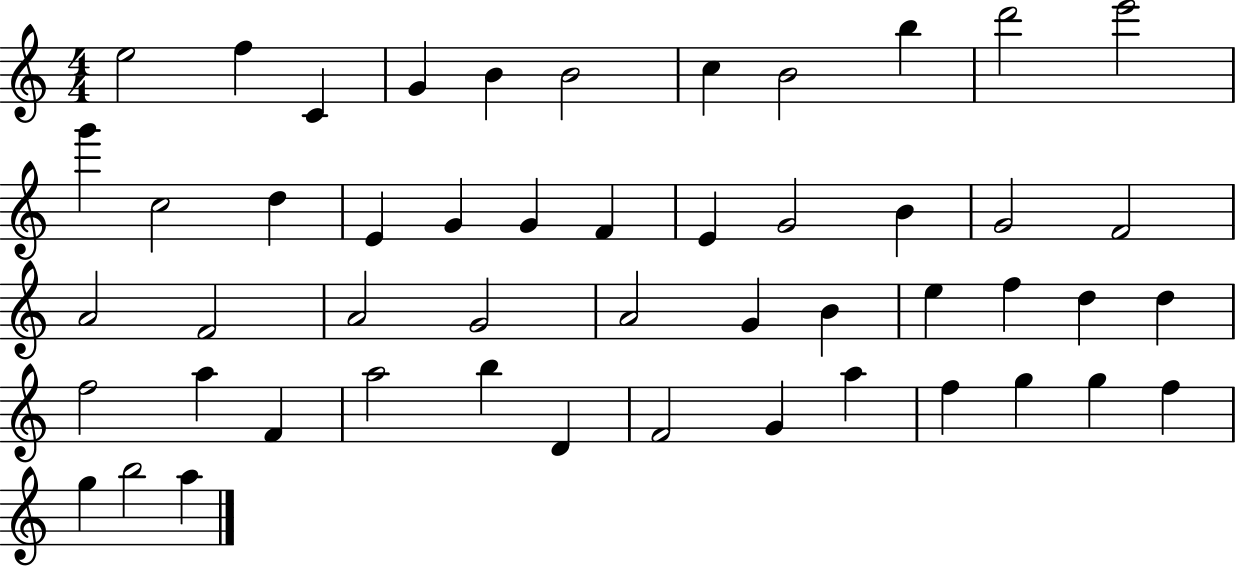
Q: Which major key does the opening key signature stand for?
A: C major